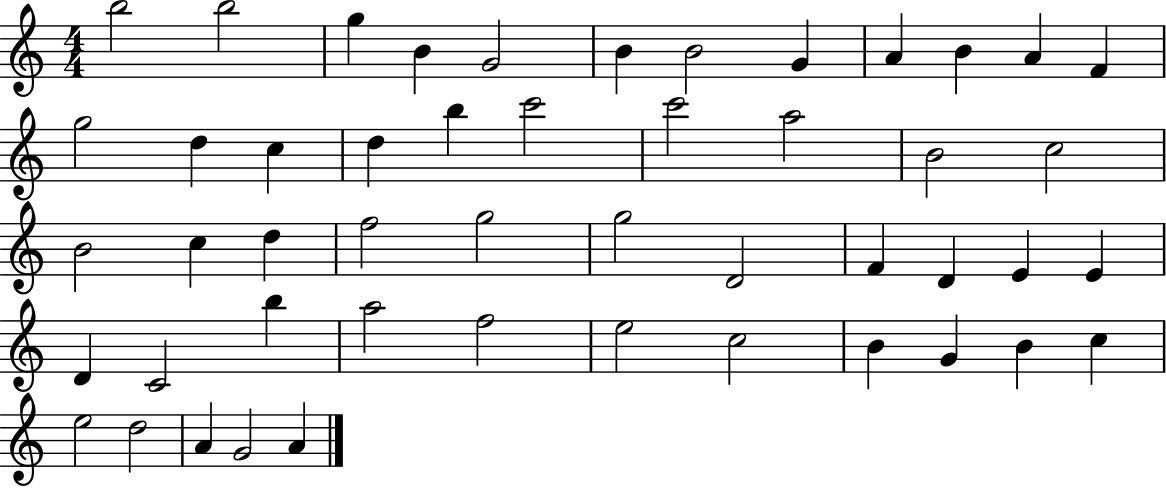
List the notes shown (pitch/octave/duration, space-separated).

B5/h B5/h G5/q B4/q G4/h B4/q B4/h G4/q A4/q B4/q A4/q F4/q G5/h D5/q C5/q D5/q B5/q C6/h C6/h A5/h B4/h C5/h B4/h C5/q D5/q F5/h G5/h G5/h D4/h F4/q D4/q E4/q E4/q D4/q C4/h B5/q A5/h F5/h E5/h C5/h B4/q G4/q B4/q C5/q E5/h D5/h A4/q G4/h A4/q